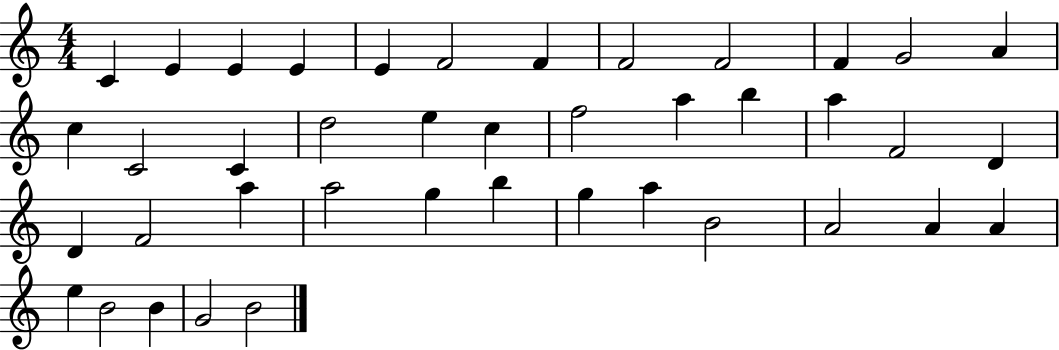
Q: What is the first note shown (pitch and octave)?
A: C4